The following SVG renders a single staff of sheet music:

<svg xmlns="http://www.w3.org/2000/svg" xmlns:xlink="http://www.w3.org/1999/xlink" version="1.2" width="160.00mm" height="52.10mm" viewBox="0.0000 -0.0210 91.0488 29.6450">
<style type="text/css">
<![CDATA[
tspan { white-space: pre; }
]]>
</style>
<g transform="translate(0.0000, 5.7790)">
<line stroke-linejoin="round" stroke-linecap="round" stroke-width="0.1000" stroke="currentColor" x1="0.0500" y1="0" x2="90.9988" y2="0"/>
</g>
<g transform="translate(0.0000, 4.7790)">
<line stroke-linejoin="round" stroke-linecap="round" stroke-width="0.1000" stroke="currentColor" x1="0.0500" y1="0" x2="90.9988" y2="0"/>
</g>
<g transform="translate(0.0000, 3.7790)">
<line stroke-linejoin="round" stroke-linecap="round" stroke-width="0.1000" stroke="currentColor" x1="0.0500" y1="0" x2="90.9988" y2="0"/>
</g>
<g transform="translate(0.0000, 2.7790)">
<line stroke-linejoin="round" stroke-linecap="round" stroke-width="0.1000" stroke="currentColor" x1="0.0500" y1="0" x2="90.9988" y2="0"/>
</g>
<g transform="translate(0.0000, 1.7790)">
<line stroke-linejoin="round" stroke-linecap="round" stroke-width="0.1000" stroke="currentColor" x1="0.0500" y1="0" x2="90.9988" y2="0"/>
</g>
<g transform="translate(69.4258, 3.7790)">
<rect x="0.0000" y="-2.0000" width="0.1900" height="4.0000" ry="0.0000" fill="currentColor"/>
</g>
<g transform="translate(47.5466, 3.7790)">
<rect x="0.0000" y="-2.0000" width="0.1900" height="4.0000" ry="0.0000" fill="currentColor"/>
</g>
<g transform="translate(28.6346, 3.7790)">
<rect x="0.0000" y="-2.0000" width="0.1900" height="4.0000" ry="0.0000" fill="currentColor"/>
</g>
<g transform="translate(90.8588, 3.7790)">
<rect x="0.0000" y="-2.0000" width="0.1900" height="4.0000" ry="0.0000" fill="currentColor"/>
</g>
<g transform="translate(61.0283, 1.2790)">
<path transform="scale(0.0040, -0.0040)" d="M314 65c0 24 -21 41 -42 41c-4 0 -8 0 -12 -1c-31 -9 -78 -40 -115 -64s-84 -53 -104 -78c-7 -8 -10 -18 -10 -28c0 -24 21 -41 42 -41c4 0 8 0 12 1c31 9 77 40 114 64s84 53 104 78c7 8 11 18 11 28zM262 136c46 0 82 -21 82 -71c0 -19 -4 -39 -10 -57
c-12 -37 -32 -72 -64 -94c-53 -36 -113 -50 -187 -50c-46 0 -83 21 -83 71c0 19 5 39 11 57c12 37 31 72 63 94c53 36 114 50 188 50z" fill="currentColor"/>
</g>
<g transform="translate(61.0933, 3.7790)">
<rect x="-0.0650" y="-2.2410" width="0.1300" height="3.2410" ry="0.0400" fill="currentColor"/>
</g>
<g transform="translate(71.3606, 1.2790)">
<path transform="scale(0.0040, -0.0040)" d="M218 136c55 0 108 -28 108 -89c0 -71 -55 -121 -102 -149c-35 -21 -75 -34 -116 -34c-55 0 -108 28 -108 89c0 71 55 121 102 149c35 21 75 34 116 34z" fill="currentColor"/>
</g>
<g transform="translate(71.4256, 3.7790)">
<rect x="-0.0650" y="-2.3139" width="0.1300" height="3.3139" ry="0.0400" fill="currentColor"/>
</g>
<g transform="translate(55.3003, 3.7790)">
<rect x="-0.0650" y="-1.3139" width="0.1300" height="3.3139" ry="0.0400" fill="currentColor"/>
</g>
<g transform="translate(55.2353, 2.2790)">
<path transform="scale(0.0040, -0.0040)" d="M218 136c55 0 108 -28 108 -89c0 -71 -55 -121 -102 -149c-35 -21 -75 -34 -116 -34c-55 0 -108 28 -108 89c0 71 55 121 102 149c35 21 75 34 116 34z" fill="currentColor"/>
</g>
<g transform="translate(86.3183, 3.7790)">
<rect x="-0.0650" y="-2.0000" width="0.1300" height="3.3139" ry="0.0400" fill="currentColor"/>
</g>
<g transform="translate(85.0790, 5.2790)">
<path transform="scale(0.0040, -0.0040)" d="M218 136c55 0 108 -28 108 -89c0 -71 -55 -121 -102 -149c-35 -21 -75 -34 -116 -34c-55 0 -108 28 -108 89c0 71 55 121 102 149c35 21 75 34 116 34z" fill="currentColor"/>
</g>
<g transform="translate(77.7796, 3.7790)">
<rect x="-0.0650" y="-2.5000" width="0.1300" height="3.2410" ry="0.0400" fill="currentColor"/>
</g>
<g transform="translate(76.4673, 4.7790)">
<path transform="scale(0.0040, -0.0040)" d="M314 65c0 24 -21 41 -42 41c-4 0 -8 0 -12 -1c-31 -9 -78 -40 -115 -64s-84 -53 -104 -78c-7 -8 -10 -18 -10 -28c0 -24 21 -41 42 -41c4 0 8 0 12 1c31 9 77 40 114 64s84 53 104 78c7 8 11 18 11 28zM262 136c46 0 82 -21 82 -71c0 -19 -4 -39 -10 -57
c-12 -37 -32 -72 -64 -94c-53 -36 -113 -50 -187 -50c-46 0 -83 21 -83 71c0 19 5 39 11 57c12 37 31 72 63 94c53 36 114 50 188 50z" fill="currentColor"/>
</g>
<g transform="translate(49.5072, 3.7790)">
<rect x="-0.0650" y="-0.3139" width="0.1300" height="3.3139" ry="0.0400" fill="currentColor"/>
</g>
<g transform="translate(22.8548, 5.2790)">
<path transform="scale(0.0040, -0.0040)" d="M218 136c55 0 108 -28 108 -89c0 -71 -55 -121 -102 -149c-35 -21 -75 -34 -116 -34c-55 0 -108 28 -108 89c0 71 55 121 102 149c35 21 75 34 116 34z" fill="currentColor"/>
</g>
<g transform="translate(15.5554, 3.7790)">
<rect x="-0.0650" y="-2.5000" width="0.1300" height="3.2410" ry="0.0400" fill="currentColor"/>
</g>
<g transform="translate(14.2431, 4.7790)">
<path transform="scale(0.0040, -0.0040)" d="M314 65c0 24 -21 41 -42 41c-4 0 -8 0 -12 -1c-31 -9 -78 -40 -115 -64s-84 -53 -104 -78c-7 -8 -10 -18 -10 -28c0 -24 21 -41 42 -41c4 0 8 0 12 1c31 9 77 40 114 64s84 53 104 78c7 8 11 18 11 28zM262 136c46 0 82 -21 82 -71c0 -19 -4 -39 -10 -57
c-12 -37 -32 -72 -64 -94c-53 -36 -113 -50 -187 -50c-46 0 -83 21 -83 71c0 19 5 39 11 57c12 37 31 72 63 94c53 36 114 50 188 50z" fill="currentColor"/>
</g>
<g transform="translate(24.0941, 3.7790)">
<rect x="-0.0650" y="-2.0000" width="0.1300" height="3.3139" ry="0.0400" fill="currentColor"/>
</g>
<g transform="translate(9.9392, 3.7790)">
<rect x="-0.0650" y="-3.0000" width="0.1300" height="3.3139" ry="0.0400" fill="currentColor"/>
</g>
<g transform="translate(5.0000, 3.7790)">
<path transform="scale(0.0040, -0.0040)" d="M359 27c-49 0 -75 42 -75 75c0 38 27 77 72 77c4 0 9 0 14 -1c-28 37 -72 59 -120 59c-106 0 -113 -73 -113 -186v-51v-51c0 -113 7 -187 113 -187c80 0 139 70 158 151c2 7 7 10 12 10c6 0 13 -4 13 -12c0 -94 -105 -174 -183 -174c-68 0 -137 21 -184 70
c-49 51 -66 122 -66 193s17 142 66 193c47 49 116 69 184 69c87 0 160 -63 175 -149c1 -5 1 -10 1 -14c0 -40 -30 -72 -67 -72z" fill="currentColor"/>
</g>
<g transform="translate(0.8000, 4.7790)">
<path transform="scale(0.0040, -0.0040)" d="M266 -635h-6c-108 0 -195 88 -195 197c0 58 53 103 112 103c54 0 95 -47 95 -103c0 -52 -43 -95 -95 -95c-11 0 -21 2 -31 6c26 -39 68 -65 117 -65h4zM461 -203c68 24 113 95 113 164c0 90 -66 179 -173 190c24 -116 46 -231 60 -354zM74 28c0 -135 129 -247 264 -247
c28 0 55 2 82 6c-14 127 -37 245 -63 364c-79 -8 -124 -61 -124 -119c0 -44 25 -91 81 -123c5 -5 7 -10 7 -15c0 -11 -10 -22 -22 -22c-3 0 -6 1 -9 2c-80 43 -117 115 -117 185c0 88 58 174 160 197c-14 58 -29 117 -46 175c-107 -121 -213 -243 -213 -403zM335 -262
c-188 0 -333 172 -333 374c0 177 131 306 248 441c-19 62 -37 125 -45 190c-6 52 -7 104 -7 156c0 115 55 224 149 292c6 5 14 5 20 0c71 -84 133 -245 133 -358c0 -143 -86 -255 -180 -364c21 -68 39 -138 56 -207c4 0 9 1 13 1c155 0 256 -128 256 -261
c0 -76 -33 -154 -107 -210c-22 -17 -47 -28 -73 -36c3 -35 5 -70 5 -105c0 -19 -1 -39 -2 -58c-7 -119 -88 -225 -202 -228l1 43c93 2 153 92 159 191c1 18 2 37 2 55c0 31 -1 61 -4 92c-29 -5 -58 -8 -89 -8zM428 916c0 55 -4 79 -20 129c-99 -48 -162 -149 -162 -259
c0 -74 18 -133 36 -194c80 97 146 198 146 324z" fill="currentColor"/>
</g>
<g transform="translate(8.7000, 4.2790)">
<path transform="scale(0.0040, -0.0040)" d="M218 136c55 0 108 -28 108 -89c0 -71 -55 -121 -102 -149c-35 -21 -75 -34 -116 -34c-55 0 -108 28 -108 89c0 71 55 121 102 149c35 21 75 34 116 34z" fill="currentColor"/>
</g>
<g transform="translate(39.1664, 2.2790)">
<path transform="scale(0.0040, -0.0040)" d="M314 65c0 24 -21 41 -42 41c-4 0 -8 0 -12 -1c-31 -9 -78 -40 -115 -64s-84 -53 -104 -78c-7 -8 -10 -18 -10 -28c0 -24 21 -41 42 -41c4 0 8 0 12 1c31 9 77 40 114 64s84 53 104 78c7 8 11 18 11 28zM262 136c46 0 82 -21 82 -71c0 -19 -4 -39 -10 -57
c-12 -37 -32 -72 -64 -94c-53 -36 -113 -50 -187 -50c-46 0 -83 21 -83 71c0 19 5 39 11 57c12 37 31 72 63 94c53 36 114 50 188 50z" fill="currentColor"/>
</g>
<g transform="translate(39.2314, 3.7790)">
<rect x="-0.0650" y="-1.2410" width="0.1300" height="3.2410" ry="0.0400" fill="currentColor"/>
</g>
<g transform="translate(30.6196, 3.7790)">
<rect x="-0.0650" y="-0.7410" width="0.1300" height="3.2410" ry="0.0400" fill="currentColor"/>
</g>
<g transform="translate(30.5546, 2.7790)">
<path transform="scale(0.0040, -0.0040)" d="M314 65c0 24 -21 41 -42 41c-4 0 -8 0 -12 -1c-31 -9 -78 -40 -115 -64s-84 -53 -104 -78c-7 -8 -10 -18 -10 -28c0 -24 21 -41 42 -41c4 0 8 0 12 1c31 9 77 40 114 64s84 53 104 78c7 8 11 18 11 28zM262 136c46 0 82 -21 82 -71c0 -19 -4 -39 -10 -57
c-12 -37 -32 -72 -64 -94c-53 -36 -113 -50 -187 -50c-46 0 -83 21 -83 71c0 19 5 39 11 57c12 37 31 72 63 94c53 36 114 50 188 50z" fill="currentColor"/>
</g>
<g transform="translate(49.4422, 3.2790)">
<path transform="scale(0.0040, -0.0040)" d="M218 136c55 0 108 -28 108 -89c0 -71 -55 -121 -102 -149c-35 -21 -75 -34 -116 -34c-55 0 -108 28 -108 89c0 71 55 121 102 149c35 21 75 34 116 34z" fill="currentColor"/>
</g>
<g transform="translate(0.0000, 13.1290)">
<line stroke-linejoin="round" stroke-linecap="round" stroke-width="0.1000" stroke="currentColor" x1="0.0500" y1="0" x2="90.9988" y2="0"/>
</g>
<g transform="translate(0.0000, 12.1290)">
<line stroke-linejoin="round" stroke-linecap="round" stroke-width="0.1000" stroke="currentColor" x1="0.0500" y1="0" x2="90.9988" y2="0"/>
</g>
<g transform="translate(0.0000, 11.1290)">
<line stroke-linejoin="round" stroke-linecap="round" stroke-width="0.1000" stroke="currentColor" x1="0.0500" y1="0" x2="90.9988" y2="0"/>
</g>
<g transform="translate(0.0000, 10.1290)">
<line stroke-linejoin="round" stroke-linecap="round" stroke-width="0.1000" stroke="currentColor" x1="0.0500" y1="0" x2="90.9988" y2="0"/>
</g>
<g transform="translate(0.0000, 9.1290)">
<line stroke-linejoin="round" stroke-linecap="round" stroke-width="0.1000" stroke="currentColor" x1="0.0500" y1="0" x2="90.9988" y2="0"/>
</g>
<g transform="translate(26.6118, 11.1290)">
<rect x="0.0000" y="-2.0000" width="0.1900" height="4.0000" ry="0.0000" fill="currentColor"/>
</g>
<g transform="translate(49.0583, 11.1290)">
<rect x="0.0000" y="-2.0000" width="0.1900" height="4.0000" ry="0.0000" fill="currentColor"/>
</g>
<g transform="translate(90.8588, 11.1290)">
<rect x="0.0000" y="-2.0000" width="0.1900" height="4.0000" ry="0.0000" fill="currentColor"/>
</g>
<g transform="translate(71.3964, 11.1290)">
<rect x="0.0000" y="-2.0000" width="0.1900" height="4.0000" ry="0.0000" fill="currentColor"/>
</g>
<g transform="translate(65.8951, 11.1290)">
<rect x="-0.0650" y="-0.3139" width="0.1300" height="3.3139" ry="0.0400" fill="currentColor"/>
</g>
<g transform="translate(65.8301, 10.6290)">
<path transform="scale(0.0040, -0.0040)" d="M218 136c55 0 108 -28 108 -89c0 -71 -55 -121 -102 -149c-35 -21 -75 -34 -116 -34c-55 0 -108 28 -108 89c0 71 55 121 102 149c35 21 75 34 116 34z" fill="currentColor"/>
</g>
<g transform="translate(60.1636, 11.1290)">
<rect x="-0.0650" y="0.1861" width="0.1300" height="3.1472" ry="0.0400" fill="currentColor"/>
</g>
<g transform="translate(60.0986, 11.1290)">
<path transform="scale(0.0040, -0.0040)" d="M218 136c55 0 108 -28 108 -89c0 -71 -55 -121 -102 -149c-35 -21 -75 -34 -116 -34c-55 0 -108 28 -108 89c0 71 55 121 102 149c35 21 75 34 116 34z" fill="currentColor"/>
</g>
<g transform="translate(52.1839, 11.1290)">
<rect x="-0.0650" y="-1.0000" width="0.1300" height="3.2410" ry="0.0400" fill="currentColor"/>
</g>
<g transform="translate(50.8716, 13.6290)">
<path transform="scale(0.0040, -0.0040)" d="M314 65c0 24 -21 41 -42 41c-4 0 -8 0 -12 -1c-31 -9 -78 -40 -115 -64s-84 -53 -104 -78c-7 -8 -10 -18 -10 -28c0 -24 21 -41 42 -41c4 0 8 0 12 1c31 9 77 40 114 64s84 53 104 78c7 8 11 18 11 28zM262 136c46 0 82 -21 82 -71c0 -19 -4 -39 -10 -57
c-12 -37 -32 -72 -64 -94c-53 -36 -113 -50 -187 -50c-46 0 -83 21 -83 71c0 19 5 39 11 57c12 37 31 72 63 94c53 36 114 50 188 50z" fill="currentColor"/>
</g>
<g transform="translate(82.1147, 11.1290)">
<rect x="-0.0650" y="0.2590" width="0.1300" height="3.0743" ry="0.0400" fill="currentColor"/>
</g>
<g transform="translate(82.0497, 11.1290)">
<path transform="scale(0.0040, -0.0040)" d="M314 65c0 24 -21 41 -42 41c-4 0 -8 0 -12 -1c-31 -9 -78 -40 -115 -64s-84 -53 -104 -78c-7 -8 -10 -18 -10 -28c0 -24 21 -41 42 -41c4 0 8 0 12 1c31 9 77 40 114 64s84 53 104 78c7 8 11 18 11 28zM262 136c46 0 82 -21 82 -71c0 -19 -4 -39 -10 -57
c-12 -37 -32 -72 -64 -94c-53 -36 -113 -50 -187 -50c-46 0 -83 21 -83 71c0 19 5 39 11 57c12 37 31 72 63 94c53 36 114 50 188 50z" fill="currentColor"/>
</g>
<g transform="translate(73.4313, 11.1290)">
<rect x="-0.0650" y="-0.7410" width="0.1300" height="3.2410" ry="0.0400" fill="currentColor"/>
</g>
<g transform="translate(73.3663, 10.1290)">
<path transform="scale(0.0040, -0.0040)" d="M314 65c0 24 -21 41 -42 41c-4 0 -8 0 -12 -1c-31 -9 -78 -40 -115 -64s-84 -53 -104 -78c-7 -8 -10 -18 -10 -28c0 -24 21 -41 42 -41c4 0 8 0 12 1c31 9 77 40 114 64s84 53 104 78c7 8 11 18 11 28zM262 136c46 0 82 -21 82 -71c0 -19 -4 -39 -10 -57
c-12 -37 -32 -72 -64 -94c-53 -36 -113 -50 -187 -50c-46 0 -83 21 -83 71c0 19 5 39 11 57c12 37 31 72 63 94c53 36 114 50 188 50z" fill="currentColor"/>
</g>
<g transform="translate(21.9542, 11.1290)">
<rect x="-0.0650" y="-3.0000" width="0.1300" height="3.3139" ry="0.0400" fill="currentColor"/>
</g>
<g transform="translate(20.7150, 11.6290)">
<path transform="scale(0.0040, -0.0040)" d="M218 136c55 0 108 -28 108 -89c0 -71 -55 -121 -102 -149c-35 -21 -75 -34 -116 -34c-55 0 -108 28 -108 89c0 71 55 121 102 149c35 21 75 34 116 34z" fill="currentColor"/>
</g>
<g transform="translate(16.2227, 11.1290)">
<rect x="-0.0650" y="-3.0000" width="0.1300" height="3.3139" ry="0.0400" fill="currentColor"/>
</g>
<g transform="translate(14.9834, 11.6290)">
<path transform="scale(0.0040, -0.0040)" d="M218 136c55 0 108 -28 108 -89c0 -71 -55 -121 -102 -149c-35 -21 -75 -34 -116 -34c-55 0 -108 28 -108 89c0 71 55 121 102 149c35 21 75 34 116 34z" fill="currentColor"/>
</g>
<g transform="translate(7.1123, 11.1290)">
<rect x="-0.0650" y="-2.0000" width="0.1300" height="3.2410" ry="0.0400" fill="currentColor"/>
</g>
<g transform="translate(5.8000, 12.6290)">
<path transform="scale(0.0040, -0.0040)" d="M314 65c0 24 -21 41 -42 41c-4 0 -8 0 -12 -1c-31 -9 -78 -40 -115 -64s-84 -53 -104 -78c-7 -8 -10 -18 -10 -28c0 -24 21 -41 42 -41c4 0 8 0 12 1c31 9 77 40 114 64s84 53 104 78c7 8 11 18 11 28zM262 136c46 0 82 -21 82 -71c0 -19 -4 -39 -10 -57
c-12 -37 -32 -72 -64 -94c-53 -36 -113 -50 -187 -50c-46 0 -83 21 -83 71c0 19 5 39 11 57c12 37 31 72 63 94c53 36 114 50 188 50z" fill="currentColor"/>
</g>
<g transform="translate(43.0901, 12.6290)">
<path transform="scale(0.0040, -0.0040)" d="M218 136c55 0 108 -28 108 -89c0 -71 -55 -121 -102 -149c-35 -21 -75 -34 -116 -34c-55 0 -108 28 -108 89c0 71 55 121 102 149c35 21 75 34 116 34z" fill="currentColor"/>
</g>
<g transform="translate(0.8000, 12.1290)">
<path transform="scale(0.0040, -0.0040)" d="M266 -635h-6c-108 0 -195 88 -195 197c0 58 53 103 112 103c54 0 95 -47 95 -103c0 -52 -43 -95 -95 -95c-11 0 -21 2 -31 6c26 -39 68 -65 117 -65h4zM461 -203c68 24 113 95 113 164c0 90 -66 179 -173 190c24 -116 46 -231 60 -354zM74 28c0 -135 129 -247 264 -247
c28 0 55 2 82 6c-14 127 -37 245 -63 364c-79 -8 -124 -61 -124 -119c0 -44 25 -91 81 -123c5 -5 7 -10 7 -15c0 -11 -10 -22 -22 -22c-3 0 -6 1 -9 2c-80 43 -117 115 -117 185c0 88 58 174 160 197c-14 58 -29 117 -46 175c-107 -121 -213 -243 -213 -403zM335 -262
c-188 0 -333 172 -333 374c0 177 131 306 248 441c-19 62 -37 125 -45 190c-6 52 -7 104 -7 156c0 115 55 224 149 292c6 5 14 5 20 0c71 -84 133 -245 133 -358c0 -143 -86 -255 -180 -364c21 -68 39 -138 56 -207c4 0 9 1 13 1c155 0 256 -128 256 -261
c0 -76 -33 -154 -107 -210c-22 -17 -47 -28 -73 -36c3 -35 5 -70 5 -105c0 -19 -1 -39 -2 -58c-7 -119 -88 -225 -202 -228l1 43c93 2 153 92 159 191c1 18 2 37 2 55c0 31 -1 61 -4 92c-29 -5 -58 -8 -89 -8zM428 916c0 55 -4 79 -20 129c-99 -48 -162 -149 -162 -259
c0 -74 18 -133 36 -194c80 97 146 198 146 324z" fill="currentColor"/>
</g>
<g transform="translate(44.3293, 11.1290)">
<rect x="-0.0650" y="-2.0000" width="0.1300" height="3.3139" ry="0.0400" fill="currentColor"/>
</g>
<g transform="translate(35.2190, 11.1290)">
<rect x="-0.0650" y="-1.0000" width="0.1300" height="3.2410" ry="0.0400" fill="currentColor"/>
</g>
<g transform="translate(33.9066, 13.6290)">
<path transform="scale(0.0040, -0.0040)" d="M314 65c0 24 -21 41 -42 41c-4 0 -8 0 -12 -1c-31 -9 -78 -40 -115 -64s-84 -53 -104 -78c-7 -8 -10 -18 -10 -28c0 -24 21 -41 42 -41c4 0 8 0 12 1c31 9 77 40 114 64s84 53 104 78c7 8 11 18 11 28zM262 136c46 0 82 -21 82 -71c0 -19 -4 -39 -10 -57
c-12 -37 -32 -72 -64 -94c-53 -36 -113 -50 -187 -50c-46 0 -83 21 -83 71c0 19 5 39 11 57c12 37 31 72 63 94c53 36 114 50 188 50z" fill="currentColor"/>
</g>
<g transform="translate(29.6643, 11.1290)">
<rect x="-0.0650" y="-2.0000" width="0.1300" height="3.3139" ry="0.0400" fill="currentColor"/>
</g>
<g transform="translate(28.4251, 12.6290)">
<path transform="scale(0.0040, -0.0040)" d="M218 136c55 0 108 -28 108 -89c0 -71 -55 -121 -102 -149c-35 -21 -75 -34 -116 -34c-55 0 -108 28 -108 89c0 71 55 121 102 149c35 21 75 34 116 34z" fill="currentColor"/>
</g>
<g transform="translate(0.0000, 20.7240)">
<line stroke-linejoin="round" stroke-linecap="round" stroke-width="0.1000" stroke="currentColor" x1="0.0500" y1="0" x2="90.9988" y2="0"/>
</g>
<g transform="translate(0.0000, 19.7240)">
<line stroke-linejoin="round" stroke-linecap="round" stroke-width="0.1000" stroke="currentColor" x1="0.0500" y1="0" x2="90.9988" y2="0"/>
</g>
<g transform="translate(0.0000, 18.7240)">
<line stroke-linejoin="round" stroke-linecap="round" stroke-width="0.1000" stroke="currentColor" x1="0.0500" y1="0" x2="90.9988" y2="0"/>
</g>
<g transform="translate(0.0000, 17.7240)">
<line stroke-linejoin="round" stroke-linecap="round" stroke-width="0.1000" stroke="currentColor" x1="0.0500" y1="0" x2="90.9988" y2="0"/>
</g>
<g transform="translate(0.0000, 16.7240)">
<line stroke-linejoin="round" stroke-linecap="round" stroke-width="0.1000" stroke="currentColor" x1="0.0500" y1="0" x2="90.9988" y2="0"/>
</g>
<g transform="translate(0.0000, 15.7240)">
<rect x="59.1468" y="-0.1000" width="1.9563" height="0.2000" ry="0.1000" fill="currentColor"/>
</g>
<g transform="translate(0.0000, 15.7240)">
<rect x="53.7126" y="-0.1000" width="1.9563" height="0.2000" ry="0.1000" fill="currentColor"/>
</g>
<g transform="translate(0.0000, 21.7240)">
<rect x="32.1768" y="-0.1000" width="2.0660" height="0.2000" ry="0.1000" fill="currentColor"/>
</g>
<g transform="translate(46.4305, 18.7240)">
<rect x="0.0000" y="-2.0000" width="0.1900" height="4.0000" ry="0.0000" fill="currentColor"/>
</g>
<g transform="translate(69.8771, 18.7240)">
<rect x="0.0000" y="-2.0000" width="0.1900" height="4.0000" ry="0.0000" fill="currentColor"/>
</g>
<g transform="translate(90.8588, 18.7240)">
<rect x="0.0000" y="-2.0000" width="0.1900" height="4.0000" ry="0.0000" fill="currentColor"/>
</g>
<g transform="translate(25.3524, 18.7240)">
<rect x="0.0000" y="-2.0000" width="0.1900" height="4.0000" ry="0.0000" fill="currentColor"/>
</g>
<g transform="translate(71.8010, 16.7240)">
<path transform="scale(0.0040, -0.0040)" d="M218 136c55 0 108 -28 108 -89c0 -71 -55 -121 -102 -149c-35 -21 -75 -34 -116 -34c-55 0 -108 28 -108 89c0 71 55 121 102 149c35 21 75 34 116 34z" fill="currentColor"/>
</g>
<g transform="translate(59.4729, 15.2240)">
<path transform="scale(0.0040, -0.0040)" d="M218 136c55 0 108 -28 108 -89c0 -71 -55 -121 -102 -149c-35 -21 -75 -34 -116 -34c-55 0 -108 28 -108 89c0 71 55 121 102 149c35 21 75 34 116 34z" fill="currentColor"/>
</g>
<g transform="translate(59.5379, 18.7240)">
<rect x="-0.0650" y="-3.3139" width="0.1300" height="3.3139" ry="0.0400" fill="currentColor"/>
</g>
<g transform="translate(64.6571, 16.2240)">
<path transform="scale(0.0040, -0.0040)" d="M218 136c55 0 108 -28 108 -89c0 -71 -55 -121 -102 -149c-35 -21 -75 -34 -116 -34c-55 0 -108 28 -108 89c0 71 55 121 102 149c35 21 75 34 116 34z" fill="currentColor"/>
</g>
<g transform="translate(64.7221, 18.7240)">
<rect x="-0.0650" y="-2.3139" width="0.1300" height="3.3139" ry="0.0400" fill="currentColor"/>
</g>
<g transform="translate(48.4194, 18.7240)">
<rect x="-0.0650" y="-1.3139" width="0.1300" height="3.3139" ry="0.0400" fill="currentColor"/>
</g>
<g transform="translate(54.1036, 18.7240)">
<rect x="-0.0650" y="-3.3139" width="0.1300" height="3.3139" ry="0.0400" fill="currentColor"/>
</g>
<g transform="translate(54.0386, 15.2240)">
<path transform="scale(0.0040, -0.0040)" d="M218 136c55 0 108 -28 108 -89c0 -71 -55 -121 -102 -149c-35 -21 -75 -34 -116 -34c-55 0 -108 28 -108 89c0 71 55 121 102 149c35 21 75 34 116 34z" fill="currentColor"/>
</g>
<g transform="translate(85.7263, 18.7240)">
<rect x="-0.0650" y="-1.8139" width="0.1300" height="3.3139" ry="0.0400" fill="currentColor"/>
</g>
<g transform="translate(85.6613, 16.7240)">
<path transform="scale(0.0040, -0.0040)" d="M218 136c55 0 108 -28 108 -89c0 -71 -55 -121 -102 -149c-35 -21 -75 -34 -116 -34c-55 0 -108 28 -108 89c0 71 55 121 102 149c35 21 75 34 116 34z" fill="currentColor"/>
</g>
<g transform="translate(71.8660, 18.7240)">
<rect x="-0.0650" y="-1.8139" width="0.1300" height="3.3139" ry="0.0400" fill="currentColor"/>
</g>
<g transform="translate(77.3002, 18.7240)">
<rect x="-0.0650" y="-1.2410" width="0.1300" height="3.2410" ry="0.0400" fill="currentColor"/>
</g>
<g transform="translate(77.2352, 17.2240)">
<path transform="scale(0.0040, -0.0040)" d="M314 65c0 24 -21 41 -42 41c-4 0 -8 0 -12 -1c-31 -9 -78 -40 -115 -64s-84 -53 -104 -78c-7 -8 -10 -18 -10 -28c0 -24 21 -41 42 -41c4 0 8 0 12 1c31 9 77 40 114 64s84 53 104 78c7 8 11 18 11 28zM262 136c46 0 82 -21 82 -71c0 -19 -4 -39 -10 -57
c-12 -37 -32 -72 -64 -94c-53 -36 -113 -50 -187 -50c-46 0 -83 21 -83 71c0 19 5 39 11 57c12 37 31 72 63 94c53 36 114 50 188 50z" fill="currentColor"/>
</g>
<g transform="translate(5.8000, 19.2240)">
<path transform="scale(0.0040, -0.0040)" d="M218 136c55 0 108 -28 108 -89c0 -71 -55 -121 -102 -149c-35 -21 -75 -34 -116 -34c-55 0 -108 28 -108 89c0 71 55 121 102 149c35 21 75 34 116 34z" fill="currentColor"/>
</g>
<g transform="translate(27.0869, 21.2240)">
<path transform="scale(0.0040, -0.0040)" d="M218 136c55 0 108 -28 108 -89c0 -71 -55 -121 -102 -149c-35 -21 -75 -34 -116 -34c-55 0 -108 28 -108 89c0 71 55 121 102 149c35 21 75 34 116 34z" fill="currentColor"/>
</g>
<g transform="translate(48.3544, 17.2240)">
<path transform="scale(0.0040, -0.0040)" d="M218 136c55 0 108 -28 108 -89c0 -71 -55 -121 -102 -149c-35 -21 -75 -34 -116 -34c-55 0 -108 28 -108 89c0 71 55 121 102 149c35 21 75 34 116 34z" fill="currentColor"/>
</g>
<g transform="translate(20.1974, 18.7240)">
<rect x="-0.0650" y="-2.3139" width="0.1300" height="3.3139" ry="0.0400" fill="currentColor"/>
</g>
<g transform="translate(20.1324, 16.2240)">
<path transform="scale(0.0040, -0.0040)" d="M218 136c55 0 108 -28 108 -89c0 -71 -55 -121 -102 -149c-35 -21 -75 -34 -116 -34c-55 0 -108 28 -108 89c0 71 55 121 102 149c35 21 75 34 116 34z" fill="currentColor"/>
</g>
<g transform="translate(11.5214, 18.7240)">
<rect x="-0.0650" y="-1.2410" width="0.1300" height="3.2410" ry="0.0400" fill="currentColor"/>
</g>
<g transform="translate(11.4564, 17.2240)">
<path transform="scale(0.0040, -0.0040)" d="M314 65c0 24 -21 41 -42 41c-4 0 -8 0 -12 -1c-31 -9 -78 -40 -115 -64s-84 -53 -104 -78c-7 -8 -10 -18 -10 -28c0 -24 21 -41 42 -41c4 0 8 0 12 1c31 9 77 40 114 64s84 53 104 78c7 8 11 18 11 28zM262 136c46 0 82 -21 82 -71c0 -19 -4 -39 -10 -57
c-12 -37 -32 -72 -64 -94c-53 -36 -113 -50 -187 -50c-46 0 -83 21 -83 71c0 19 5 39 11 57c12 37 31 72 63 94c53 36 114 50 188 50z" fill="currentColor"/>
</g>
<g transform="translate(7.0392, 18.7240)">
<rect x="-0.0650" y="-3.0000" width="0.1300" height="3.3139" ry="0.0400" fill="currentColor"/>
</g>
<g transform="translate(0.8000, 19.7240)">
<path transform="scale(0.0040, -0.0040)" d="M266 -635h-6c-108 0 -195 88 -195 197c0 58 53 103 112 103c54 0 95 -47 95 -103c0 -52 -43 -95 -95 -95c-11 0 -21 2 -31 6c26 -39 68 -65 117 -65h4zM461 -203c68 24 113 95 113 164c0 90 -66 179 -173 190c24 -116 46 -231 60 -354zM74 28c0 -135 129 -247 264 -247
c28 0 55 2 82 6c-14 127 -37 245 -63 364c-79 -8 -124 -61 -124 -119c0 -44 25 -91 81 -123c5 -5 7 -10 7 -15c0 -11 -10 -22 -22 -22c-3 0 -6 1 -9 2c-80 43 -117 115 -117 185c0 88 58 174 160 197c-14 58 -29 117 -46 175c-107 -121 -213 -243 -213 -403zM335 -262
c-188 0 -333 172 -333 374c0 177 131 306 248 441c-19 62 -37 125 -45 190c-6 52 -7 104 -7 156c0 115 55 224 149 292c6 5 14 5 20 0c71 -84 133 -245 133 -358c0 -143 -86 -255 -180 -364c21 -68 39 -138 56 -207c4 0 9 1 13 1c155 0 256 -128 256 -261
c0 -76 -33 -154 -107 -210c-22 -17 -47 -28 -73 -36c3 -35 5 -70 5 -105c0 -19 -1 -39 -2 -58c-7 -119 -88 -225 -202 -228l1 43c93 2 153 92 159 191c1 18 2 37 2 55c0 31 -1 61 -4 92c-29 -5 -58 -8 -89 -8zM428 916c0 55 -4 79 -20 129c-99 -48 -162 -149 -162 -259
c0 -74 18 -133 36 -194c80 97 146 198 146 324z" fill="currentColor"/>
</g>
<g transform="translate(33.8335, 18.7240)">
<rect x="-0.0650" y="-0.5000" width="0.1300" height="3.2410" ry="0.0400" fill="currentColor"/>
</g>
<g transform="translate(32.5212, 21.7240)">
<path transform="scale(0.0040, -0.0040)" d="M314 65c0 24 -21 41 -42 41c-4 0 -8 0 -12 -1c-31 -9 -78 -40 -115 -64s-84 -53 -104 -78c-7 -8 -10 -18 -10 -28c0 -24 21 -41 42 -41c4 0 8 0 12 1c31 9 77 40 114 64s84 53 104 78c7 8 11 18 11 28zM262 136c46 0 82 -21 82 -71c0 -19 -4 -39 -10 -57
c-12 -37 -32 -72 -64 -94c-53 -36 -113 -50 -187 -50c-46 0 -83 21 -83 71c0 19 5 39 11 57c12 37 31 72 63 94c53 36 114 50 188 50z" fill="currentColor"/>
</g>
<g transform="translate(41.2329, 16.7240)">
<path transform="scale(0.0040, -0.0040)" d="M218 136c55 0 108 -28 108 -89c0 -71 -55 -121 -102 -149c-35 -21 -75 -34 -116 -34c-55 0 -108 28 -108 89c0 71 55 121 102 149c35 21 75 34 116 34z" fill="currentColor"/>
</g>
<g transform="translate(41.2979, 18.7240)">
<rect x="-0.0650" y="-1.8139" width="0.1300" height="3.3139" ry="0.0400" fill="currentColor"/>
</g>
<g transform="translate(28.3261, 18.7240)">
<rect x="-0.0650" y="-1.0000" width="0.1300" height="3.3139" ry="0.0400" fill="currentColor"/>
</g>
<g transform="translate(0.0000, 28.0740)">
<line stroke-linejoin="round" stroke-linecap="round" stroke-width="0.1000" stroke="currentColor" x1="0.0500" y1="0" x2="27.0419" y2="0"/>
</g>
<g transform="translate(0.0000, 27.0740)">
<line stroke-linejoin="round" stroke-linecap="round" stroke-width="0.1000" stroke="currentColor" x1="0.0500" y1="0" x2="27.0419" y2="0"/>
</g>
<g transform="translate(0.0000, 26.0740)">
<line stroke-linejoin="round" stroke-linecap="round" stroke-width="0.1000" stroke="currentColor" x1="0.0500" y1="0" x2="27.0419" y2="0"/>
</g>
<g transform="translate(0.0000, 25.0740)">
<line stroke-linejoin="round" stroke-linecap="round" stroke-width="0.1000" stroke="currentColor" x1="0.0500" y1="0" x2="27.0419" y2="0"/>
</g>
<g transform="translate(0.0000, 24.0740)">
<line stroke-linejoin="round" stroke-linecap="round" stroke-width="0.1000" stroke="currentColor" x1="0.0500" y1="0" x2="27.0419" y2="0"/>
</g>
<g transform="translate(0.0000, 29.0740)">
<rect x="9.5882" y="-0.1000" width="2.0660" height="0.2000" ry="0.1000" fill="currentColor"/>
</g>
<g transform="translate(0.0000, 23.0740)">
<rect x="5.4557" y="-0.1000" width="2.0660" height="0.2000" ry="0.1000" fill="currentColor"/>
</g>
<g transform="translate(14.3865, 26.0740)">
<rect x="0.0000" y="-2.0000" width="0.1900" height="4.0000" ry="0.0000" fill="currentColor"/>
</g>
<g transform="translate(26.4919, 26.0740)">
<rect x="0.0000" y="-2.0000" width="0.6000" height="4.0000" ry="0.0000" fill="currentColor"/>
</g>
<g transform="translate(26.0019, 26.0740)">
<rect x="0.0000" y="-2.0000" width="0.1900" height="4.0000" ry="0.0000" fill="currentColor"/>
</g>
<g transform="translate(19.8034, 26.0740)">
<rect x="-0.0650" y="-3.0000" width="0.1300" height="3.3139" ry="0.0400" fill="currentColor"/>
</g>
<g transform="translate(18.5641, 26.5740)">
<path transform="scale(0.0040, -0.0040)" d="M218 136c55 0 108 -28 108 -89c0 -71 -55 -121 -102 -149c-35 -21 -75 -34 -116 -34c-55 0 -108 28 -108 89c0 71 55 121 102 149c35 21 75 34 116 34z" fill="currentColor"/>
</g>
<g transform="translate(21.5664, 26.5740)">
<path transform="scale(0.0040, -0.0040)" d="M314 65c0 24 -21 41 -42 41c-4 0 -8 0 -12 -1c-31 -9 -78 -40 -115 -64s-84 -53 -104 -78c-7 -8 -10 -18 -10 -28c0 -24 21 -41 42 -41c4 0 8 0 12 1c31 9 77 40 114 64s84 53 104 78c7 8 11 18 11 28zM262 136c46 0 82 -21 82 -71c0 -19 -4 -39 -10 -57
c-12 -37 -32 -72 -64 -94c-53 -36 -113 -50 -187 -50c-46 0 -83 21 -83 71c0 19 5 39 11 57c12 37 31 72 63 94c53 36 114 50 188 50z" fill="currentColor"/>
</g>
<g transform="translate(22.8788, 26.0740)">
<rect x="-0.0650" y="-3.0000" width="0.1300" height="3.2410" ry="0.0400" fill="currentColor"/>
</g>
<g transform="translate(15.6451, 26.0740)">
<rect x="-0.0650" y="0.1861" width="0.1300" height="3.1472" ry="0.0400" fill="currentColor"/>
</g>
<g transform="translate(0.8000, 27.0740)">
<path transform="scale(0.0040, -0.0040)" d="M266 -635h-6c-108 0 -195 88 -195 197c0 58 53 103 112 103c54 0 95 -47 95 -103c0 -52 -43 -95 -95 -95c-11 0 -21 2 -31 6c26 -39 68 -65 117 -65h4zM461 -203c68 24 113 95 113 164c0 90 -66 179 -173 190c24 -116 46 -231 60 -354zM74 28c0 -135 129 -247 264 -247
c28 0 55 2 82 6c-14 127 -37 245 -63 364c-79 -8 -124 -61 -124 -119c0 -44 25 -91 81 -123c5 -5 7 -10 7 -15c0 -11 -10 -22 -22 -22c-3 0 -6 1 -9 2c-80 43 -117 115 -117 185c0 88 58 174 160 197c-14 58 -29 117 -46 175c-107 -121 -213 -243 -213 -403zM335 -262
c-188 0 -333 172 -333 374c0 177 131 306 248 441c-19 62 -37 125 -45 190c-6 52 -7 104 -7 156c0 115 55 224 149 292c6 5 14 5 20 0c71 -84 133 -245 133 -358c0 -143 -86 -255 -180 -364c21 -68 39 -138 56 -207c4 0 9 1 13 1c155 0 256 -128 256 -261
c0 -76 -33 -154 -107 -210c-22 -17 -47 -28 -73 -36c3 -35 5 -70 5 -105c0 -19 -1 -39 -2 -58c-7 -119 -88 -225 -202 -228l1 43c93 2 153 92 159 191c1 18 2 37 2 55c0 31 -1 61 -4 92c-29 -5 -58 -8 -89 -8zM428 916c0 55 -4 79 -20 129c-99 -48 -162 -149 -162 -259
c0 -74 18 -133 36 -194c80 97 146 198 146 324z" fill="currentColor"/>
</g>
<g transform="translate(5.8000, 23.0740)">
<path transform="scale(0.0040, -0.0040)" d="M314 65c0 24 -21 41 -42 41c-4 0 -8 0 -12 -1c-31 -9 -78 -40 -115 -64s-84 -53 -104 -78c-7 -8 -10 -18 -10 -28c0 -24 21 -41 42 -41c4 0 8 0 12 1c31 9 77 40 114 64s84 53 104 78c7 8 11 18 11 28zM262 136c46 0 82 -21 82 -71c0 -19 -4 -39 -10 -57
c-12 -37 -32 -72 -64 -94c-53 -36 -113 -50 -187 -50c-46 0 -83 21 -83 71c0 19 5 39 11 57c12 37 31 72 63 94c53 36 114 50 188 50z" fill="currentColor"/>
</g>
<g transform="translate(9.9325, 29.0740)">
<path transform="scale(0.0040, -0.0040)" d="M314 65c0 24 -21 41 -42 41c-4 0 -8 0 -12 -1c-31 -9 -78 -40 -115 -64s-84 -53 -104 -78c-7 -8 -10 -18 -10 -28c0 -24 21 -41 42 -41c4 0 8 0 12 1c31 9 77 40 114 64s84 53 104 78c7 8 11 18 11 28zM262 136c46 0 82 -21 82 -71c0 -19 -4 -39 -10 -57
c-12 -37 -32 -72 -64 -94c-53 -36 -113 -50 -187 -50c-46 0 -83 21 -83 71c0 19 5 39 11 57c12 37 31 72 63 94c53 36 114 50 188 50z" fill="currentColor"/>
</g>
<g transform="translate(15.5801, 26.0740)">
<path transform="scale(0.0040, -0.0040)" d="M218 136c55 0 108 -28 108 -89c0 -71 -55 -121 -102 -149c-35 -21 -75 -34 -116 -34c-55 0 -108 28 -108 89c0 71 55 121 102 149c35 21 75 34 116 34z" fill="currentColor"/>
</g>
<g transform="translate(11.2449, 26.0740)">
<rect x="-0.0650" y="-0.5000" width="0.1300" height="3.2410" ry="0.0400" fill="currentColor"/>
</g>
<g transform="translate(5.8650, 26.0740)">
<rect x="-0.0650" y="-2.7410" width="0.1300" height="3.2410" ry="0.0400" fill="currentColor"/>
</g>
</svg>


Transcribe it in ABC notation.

X:1
T:
M:C
L:1/8
K:C
A2 G4 F2 | d4 e4 | c2 e2 g4 | g2 G4 F2 |
F4 A2 A2 | F2 D4 F2 | D4 B2 c2 | d4 B4 |
A2 e4 g2 | D2 C4 f2 | e2 b2 b2 g2 | f2 e4 f2 |
a4 C4 | B2 A2 A4 |]